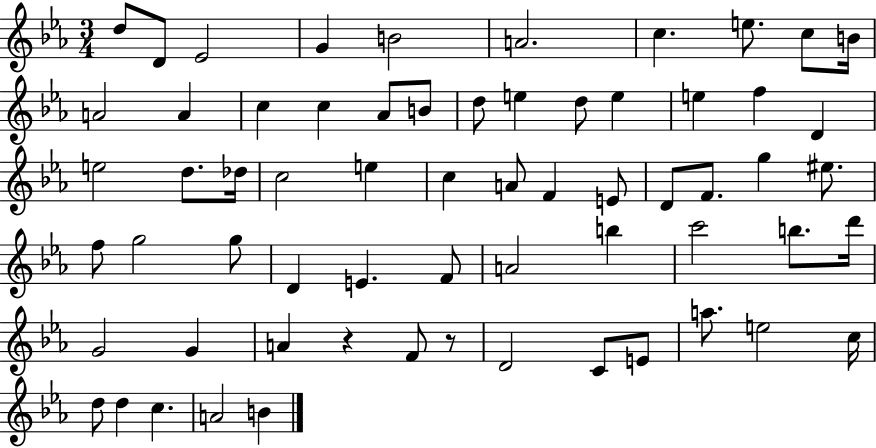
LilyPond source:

{
  \clef treble
  \numericTimeSignature
  \time 3/4
  \key ees \major
  d''8 d'8 ees'2 | g'4 b'2 | a'2. | c''4. e''8. c''8 b'16 | \break a'2 a'4 | c''4 c''4 aes'8 b'8 | d''8 e''4 d''8 e''4 | e''4 f''4 d'4 | \break e''2 d''8. des''16 | c''2 e''4 | c''4 a'8 f'4 e'8 | d'8 f'8. g''4 eis''8. | \break f''8 g''2 g''8 | d'4 e'4. f'8 | a'2 b''4 | c'''2 b''8. d'''16 | \break g'2 g'4 | a'4 r4 f'8 r8 | d'2 c'8 e'8 | a''8. e''2 c''16 | \break d''8 d''4 c''4. | a'2 b'4 | \bar "|."
}